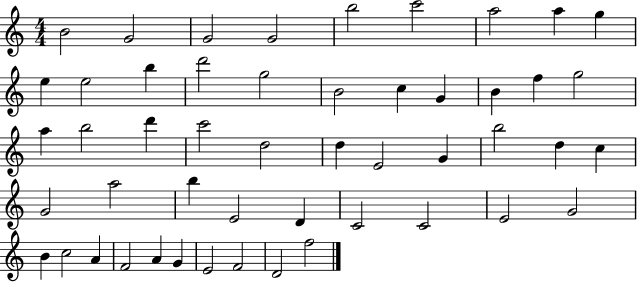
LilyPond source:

{
  \clef treble
  \numericTimeSignature
  \time 4/4
  \key c \major
  b'2 g'2 | g'2 g'2 | b''2 c'''2 | a''2 a''4 g''4 | \break e''4 e''2 b''4 | d'''2 g''2 | b'2 c''4 g'4 | b'4 f''4 g''2 | \break a''4 b''2 d'''4 | c'''2 d''2 | d''4 e'2 g'4 | b''2 d''4 c''4 | \break g'2 a''2 | b''4 e'2 d'4 | c'2 c'2 | e'2 g'2 | \break b'4 c''2 a'4 | f'2 a'4 g'4 | e'2 f'2 | d'2 f''2 | \break \bar "|."
}